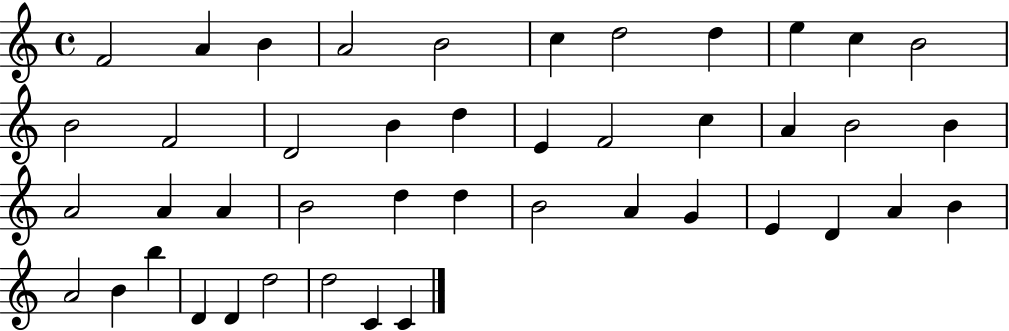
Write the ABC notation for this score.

X:1
T:
M:C
L:1/8
K:C
F4 A2 B2 | A4 B4 | c2 d4 d2 | e2 c2 B4 |
B4 F4 | D4 B2 d2 | E2 F4 c2 | A2 B4 B2 |
A4 A2 A2 | B4 d2 d2 | B4 A2 G2 | E2 D2 A2 B2 |
A4 B2 b2 | D2 D2 d4 | d4 C2 C2 |]